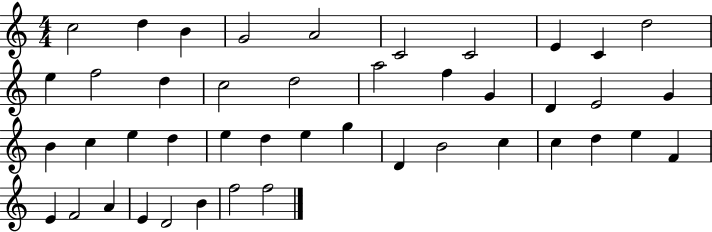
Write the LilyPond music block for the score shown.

{
  \clef treble
  \numericTimeSignature
  \time 4/4
  \key c \major
  c''2 d''4 b'4 | g'2 a'2 | c'2 c'2 | e'4 c'4 d''2 | \break e''4 f''2 d''4 | c''2 d''2 | a''2 f''4 g'4 | d'4 e'2 g'4 | \break b'4 c''4 e''4 d''4 | e''4 d''4 e''4 g''4 | d'4 b'2 c''4 | c''4 d''4 e''4 f'4 | \break e'4 f'2 a'4 | e'4 d'2 b'4 | f''2 f''2 | \bar "|."
}